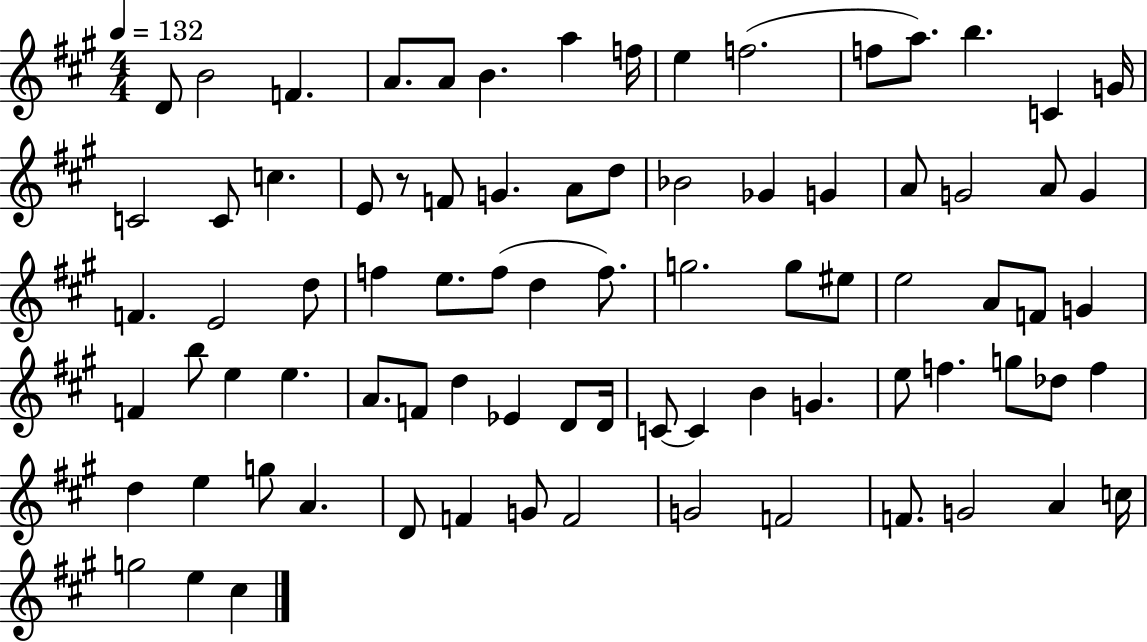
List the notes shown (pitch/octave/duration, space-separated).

D4/e B4/h F4/q. A4/e. A4/e B4/q. A5/q F5/s E5/q F5/h. F5/e A5/e. B5/q. C4/q G4/s C4/h C4/e C5/q. E4/e R/e F4/e G4/q. A4/e D5/e Bb4/h Gb4/q G4/q A4/e G4/h A4/e G4/q F4/q. E4/h D5/e F5/q E5/e. F5/e D5/q F5/e. G5/h. G5/e E#5/e E5/h A4/e F4/e G4/q F4/q B5/e E5/q E5/q. A4/e. F4/e D5/q Eb4/q D4/e D4/s C4/e C4/q B4/q G4/q. E5/e F5/q. G5/e Db5/e F5/q D5/q E5/q G5/e A4/q. D4/e F4/q G4/e F4/h G4/h F4/h F4/e. G4/h A4/q C5/s G5/h E5/q C#5/q